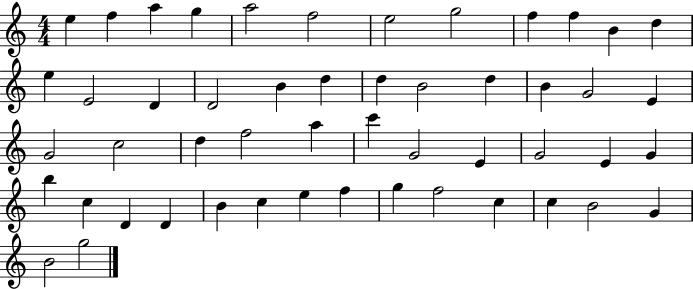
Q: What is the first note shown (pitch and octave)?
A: E5